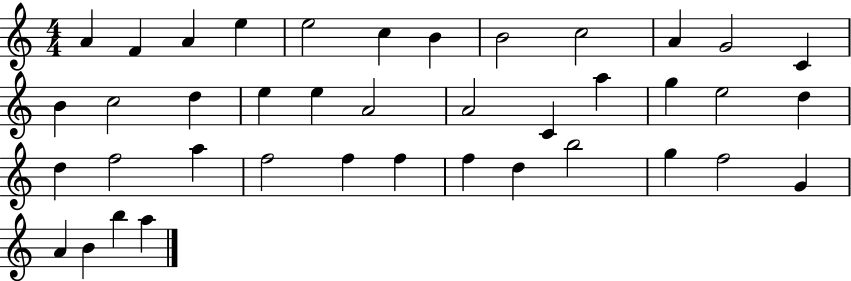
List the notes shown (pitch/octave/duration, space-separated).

A4/q F4/q A4/q E5/q E5/h C5/q B4/q B4/h C5/h A4/q G4/h C4/q B4/q C5/h D5/q E5/q E5/q A4/h A4/h C4/q A5/q G5/q E5/h D5/q D5/q F5/h A5/q F5/h F5/q F5/q F5/q D5/q B5/h G5/q F5/h G4/q A4/q B4/q B5/q A5/q